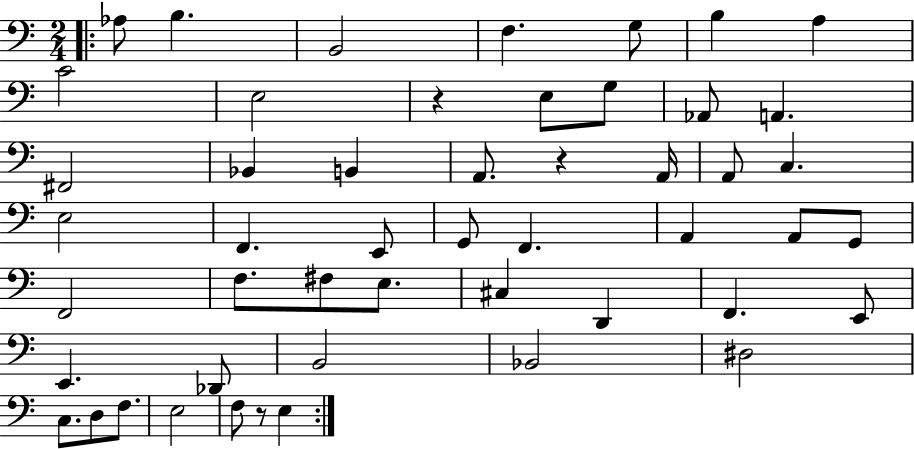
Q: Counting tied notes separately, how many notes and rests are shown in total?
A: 50